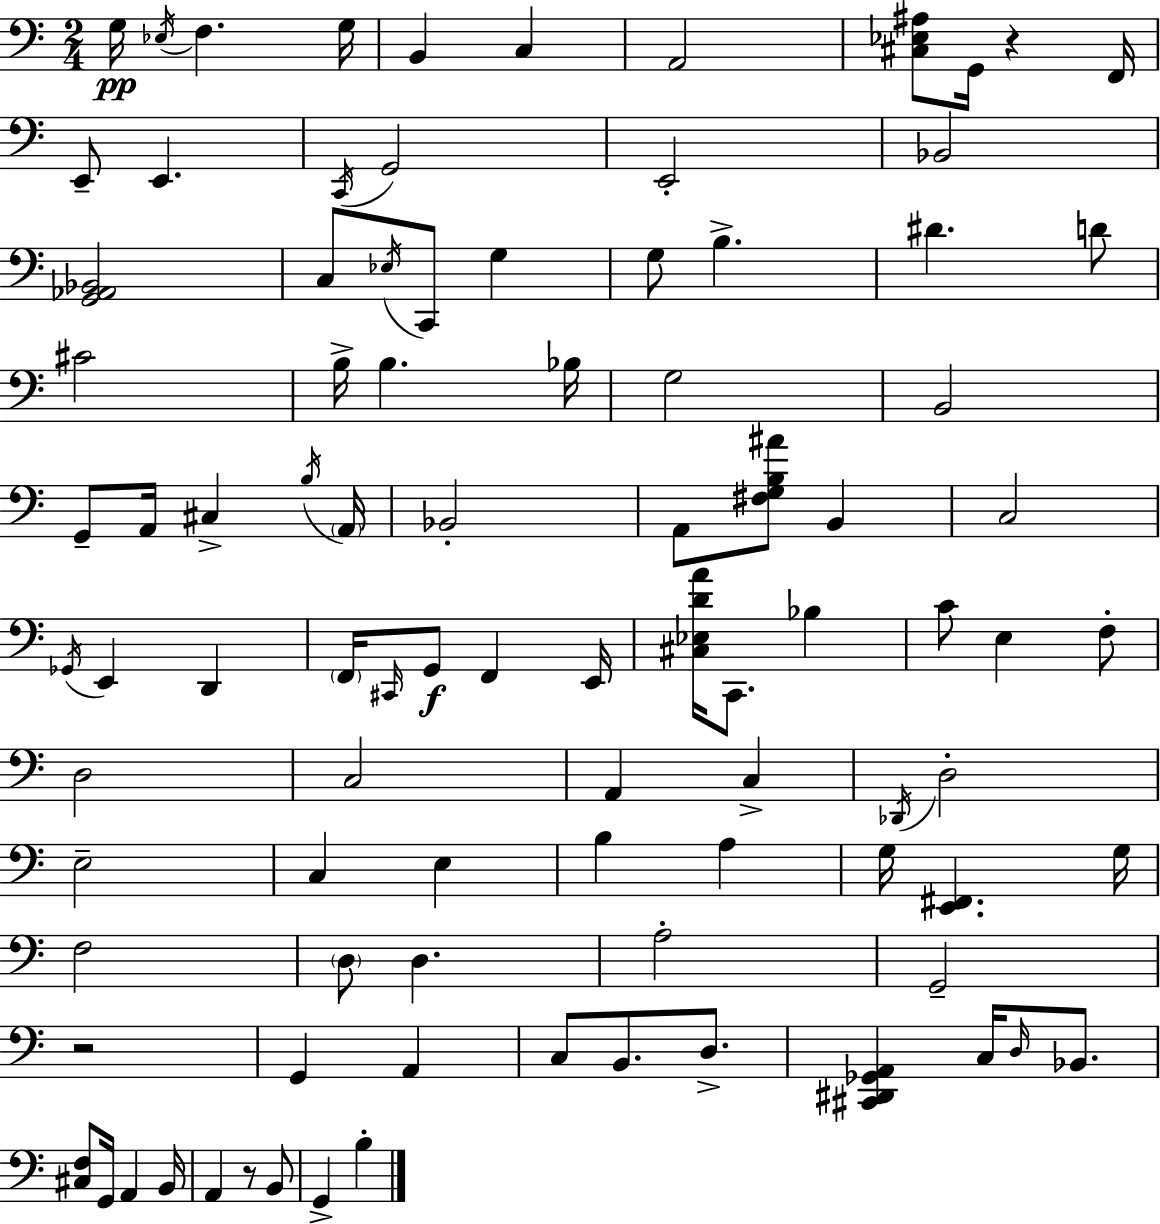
X:1
T:
M:2/4
L:1/8
K:C clef=bass
!pp!G,/2 {/_E,/2} F,3 G,/2 | B,,2 C,2 | A,,4 | [^C,_E,^A,] G,,/2 z2 F,,/2 |
!tenuto!E,, E,,3 | {/C,,/2} G,,4 | .E,,4 | _B,,4 |
[G,,_A,,_B,,]4 | C, {/_E,/2} C,, G,2 | G, !accent!B,3 | ^D3 =D |
^C4 | !accent!B,/2 B,3 _B,/2 | G,4 | B,,4 |
!tenuto!G,, A,,/2 !accent!^C,2 {/B,/2} A,,/2 | ._B,,4 | A,, [^F,G,B,^A] B,,2 | C,4 |
{/_G,,/2} E,,2 D,,2 | F,,/2 {^C,,/2} !f!G,, F,,2 E,,/2 | [^C,_E,DA]/2 =C,,3/2 _B,2 | C E,2 .F, |
D,4 | C,4 | A,,2 !accent!C,2 | {/_D,,/2} .=D,4 |
!tenuto!E,4 | C,2 E,2 | B,2 A,2 | G,/2 [E,,^F,,]3 G,/2 |
F,4 | D, D,3 | .A,4 | !tenuto!G,,4 |
z4 | G,,2 A,,2 | C, B,,3/2 !accent!D,3/2 | [^C,,^D,,_G,,A,,]2 =C,/2 {=D,/2} _B,,3/2 |
[^C,F,] G,,/2 A,,2 B,,/2 | A,,2 z B,, | !accent!G,,2 .B,2 |]